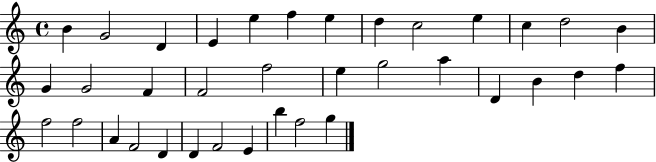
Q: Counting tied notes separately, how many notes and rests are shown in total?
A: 36